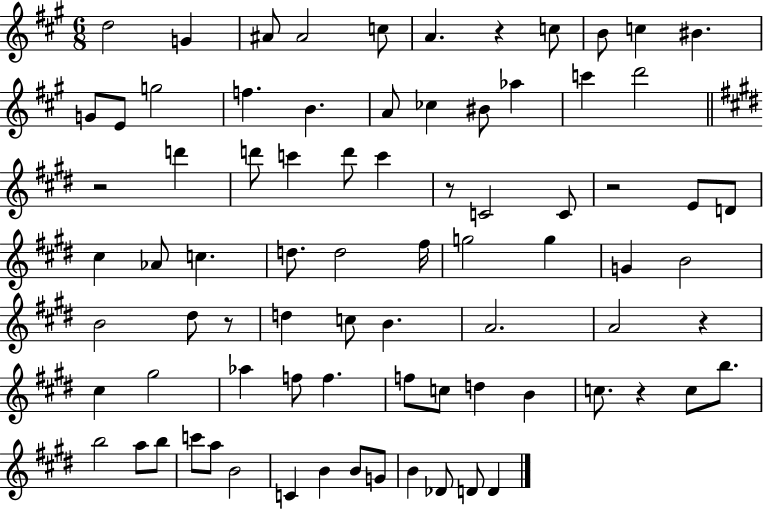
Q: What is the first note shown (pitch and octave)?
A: D5